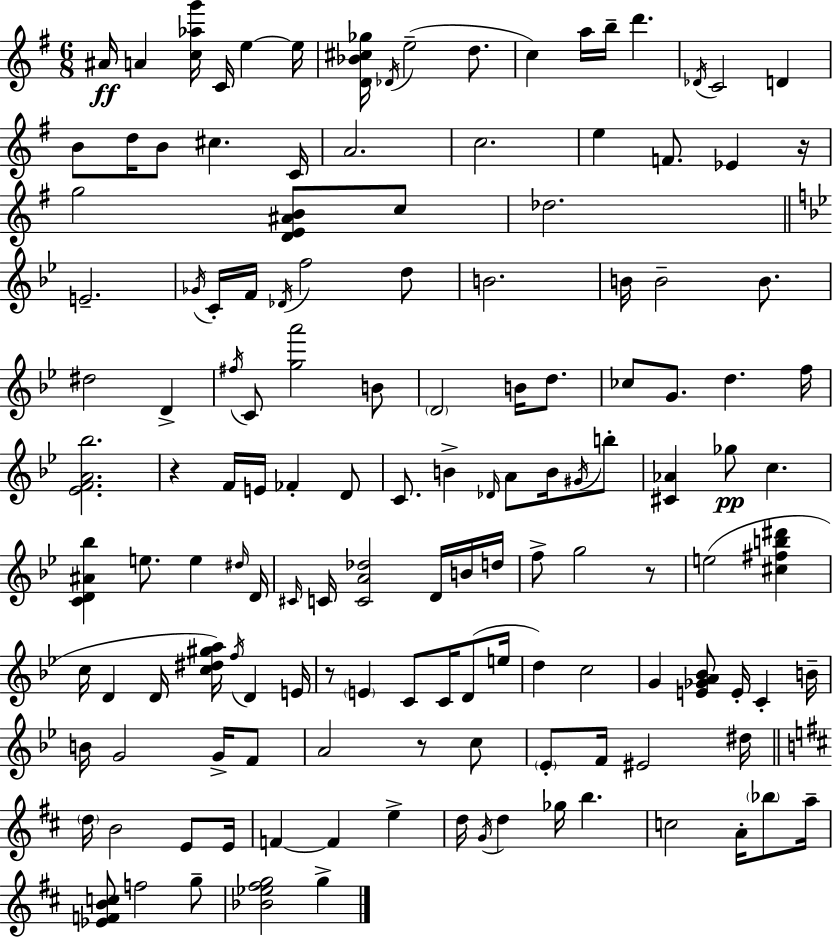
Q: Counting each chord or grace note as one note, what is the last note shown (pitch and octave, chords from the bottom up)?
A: G5